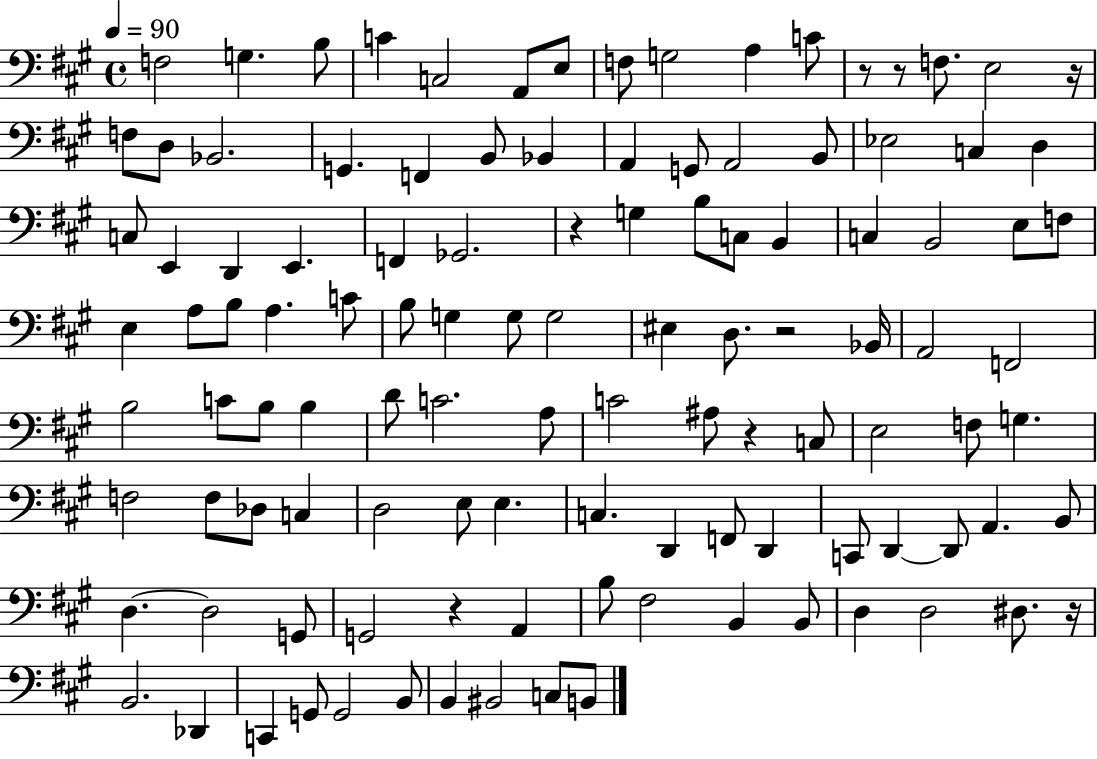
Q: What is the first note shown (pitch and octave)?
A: F3